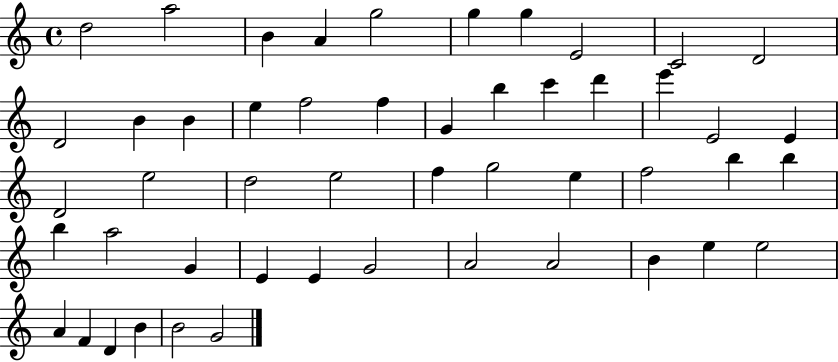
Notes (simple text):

D5/h A5/h B4/q A4/q G5/h G5/q G5/q E4/h C4/h D4/h D4/h B4/q B4/q E5/q F5/h F5/q G4/q B5/q C6/q D6/q E6/q E4/h E4/q D4/h E5/h D5/h E5/h F5/q G5/h E5/q F5/h B5/q B5/q B5/q A5/h G4/q E4/q E4/q G4/h A4/h A4/h B4/q E5/q E5/h A4/q F4/q D4/q B4/q B4/h G4/h